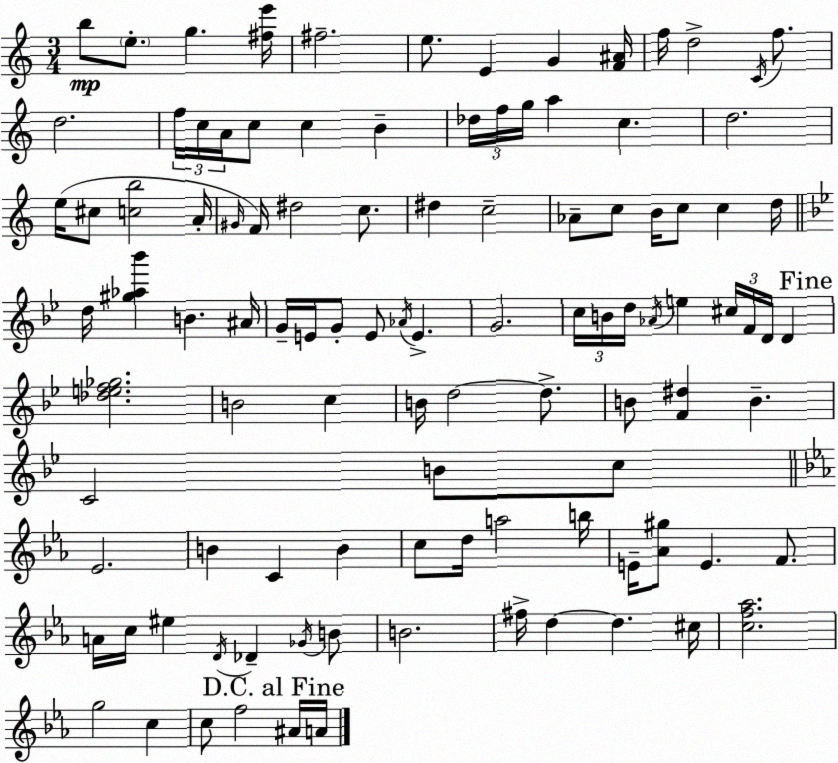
X:1
T:
M:3/4
L:1/8
K:Am
!mp!b .e3/2 g3 [^fe']/2 | !tenuto!^f6 | e3/2 E2 G2 [F^A]/2 | f/2 !accent!d4 {/C/2} f3/2 |
d6 | (3f/2 c/2 A/2 c c2 !tenuto!B2 | (3_d/2 f/2 g/2 a2 c3 | d6 |
(e/2 ^c [=cb]4 .A/2 | {^G/2} F/2) ^d4 c3/2 | ^d2 !tenuto!c4 | !tenuto!_A c B/2 c c2 d/2 ||
K:Gm
d/2 [^g_ab']2 =B3 ^A/2 | !tenuto!G/2 =E/2 .G =E {/_A/2} !accent!=E3 | G6 | (3c/2 =B/2 d/2 {/_A/2} =e2 (3^c/2 F/2 D/2 D2 "^Fine"|
[_d=ef_g]6 | =B4 c2 | =B/2 d4- !accent!d3/2 | =B [F^d]2 !tenuto!=B3 |
C4 =B c ||
K:Eb
E6 | =B2 C2 =B2 | c d/2 =a4 =b/2 | !tenuto!=E/2 [A^g] =E3 F3/2 |
=A/2 c/2 ^e2 {/D/2} !tenuto!_D2 {/_G/2} =B | =B6 | !accent!^f/2 d2- d3 ^c/2 | [cfa]6 |
g4 c2 | c f4 ^A/2 =A/2 "^D.C. al Fine"|]